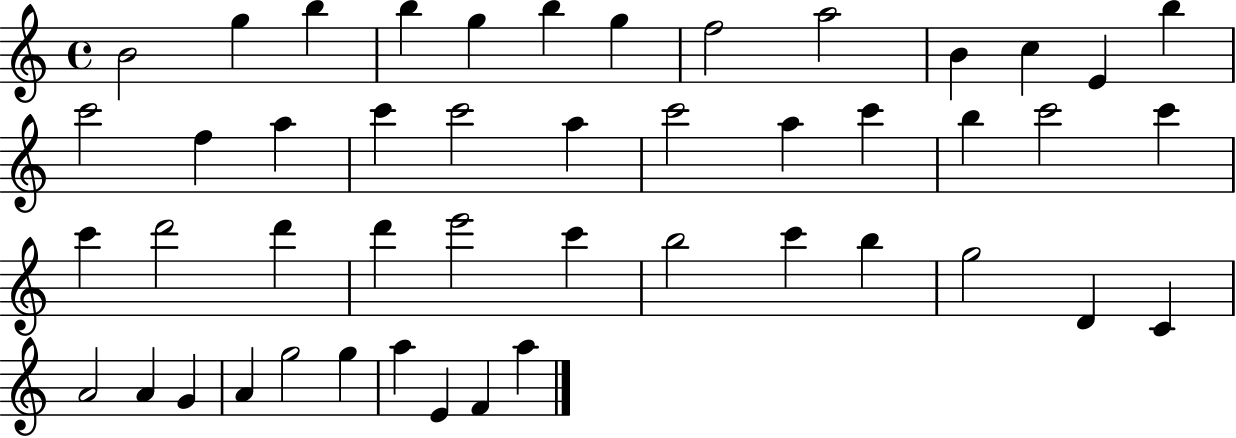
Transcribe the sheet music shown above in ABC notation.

X:1
T:
M:C
L:1/8
K:C
B4 g2 b2 | b2 g2 b2 g2 | f4 a4 | B2 c2 E2 b2 |
c'4 f2 a2 | c'2 c'4 a2 | c'4 a2 c'2 | b2 c'4 c'2 |
c'2 d'4 d'2 | d'2 e'4 c'2 | b4 c'2 b2 | g4 D2 C2 |
A4 A2 G2 | A2 g4 g2 | a2 E2 F2 a2 |]